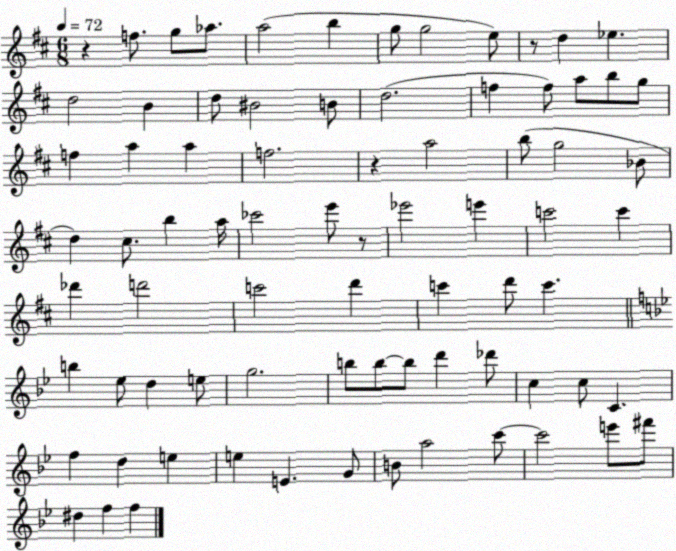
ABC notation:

X:1
T:
M:6/8
L:1/8
Q:1/4=72
K:D
z2 =f3/2 g _a3/2 | (a4 b2 | g g4 e) | z d2 _e3 |
d4 B2 | d ^B4 =B | (d6 | =f2 =f) a b g |
=f2 a2 a2 | =f6 | z2 a4 | (b g4 _B |
d2) c3/2 b2 a/2 | _c'4 e' z | _e'4 =e'2 | =c'4 =c'2 |
_d'2 =d'4 | =c'4 d'2 | =c'2 d' =c'3 ||
K:Bb
=b2 e d2 =e | g6 | =b =b- =b d'2 _d' | c2 c C3 |
f2 d2 =e2 | =e2 =E3 G | =B a4 c'- | c'4 =e' ^f' |
^d2 f2 f2 |]